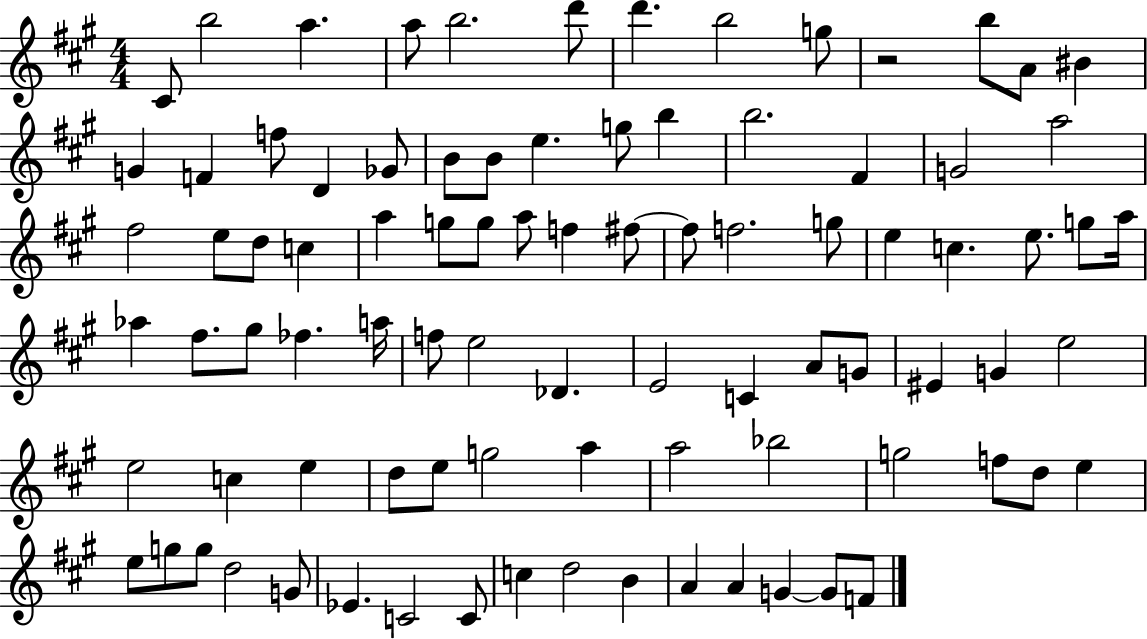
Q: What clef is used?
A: treble